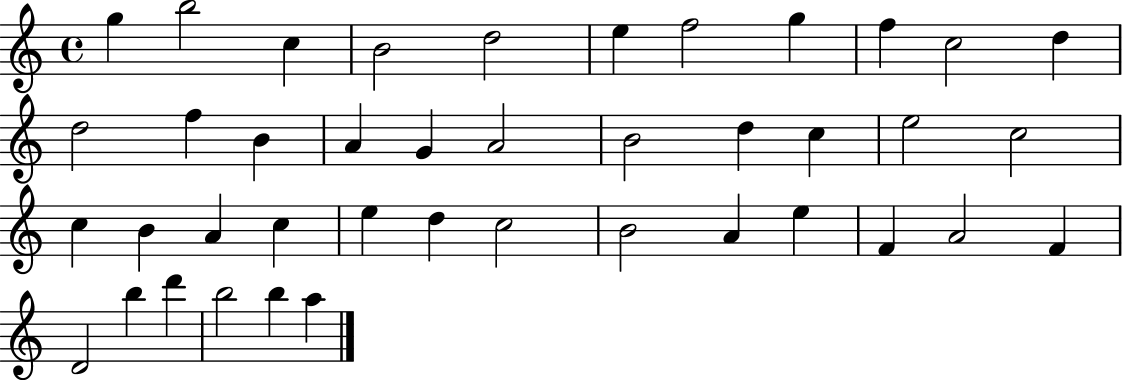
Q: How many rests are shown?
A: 0